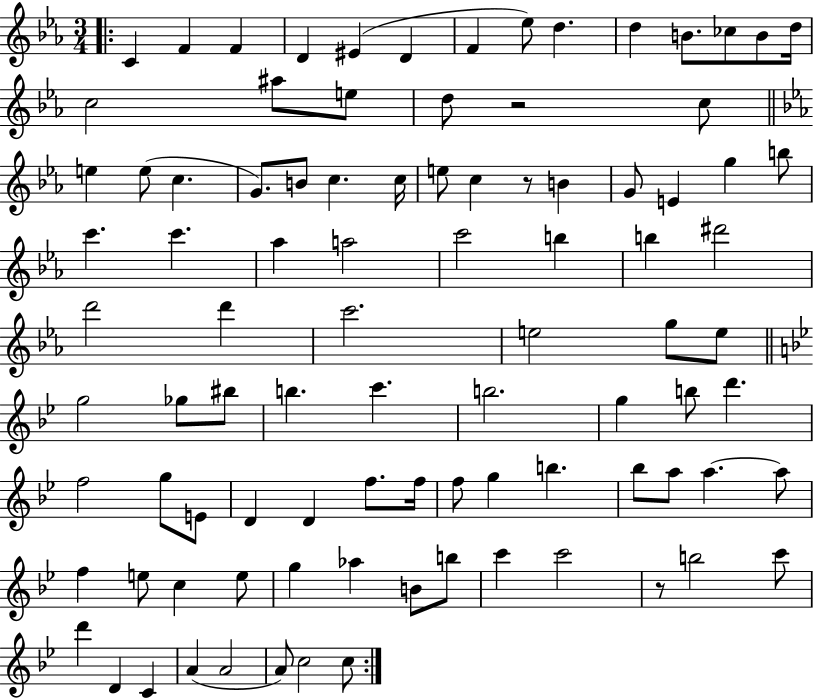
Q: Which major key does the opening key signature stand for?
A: Eb major